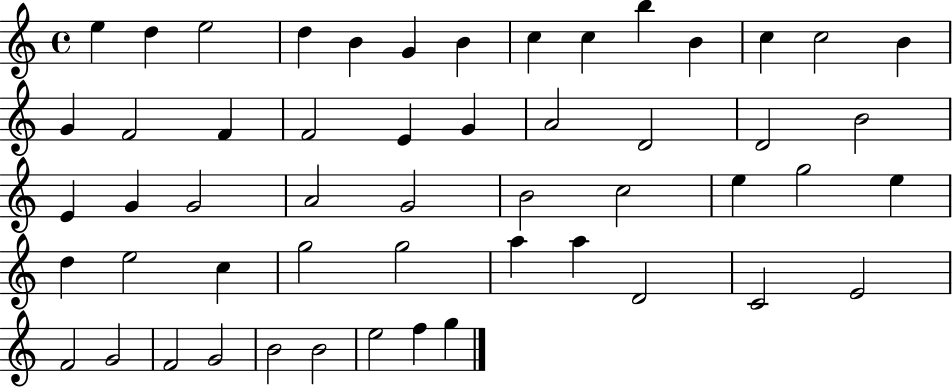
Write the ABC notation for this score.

X:1
T:
M:C
L:1/8
K:C
e2 d2 e4 | d2 B2 G2 B2 | c2 c2 b2 B2 | c2 c4 B2 |
G2 F4 F2 | F4 E2 G2 | A4 D4 | D4 B4 |
E2 G2 G4 | A4 G4 | B4 c4 | e2 g4 e2 |
d2 e4 c2 | g4 g4 | a2 a2 D4 | C4 E4 |
F4 G4 | F4 G4 | B4 B4 | e4 f2 g2 |]